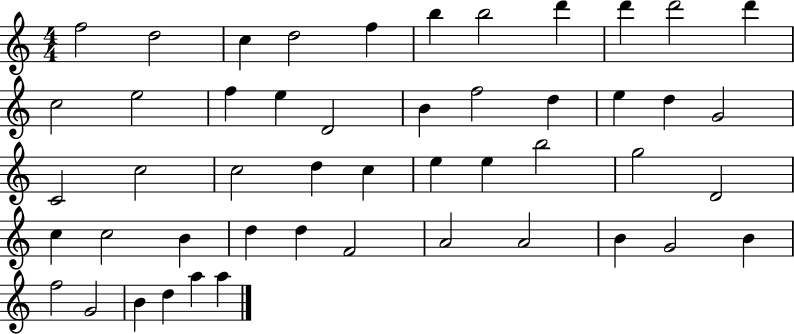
F5/h D5/h C5/q D5/h F5/q B5/q B5/h D6/q D6/q D6/h D6/q C5/h E5/h F5/q E5/q D4/h B4/q F5/h D5/q E5/q D5/q G4/h C4/h C5/h C5/h D5/q C5/q E5/q E5/q B5/h G5/h D4/h C5/q C5/h B4/q D5/q D5/q F4/h A4/h A4/h B4/q G4/h B4/q F5/h G4/h B4/q D5/q A5/q A5/q